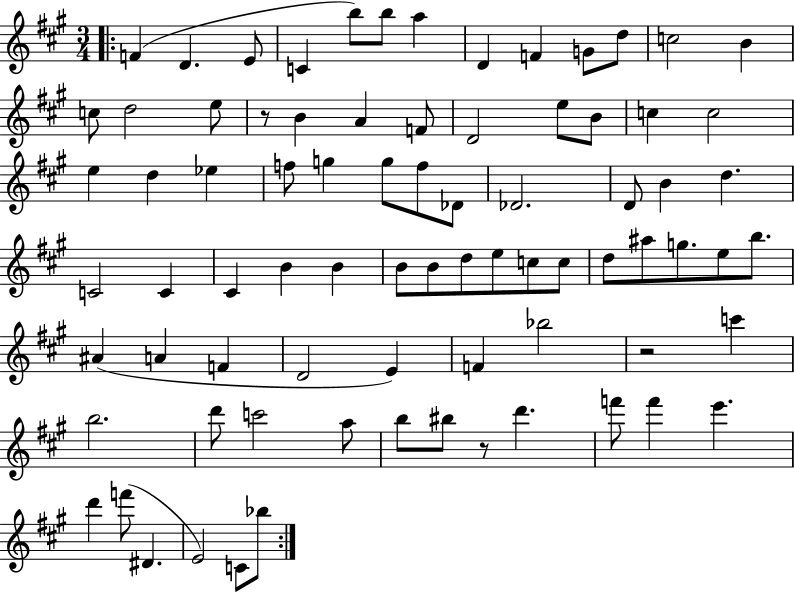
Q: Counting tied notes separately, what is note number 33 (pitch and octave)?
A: Db4